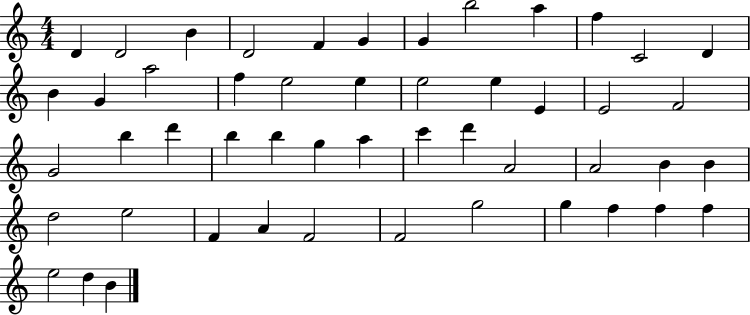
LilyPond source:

{
  \clef treble
  \numericTimeSignature
  \time 4/4
  \key c \major
  d'4 d'2 b'4 | d'2 f'4 g'4 | g'4 b''2 a''4 | f''4 c'2 d'4 | \break b'4 g'4 a''2 | f''4 e''2 e''4 | e''2 e''4 e'4 | e'2 f'2 | \break g'2 b''4 d'''4 | b''4 b''4 g''4 a''4 | c'''4 d'''4 a'2 | a'2 b'4 b'4 | \break d''2 e''2 | f'4 a'4 f'2 | f'2 g''2 | g''4 f''4 f''4 f''4 | \break e''2 d''4 b'4 | \bar "|."
}